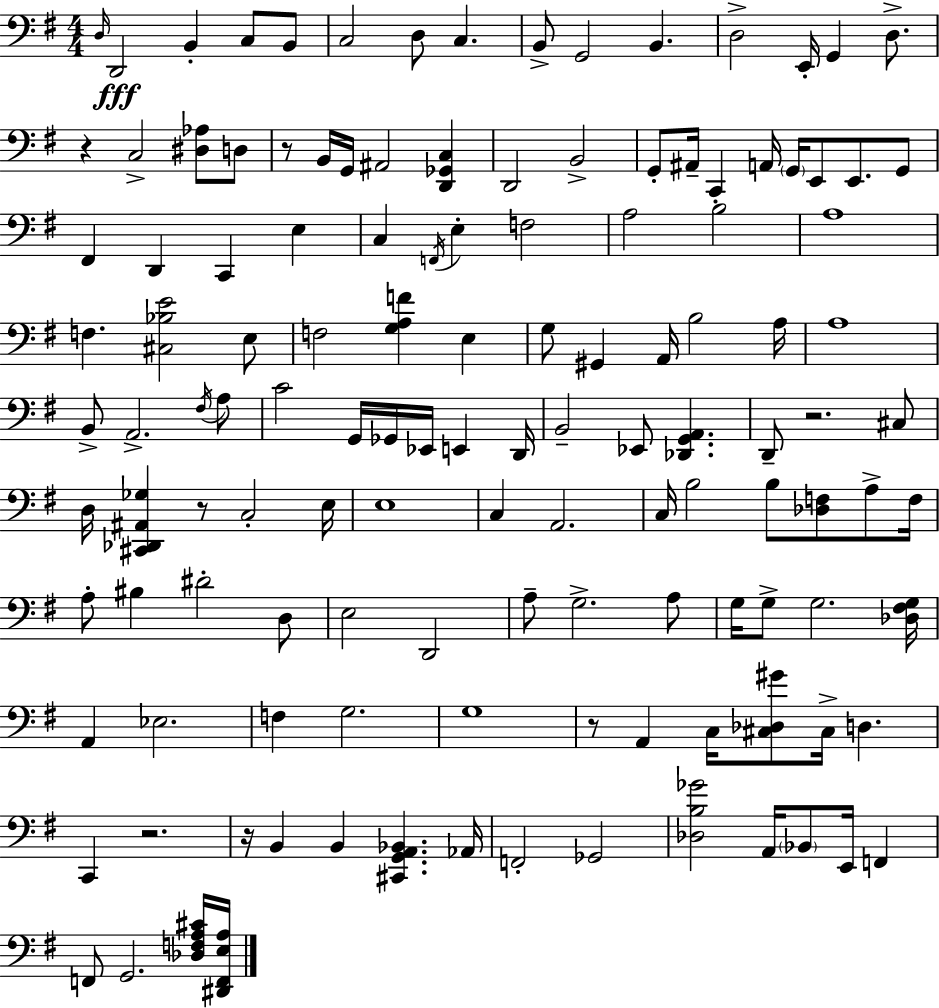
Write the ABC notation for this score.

X:1
T:
M:4/4
L:1/8
K:Em clef=bass
{D,/2} !fff!D,,4 .B,,2 C, B,, | C,4 D, C,3 | !accent!B,, G,,4 B,,3 | !accent!D,4 .E,,/2 G,,2 !accent!D,3/2 |
z2 !accent!C,4 [^D,_A,] =D, | z B,,/2 G,,/2 ^A,,4 [D,,_G,,C,]2 | D,,4 !accent!B,,4 | .G,, !tenuto!^A,,/2 .C,,2 =A,,/2 G,,/2 E,, E,,3/2 G,, |
F,,2 D,,2 C,,2 E,2 | C,2 {/=F,,/2} .E,2 =F,4 | A,4 B,4 | A,8 |
=F,3 [^C,_B,E]4 E, | =F,4 [G,A,=F]2 E,2 | G, ^G,,2 A,,/2 B,4 A,/2 | A,8 |
!accent!B,, !accent!A,,6 {/F,/2} A, | C4 G,,/2 _G,,/2 _E,,/2 =E,,2 D,,/2 | !tenuto!B,,4 _E,, [_D,,G,,A,,]3 | !tenuto!D,, z6 ^C, |
D,/2 [^C,,_D,,^A,,_G,]2 z .=C,4 E,/2 | E,8 | C,2 A,,6 | C,/2 B,4 B, [_D,=F,] !accent!A, =F,/2 |
.A, ^B,2 .^D4 =D, | E,4 D,,4 | !tenuto!A, !accent!G,6 A, | G,/2 !accent!G, G,6 [_D,F,G,]/2 |
A,,2 _E,6 | =F,2 G,6 | G,8 | z A,,2 C,/2 [^C,_D,^G] !accent!^C,/2 =D,3 |
C,,2 z6 | z/2 B,,2 B,,2 [^C,,G,,A,,_B,,]3 _A,,/2 | .=F,,4 _G,,4 | [_D,B,_G]4 A,,/2 _B,, E,,/2 =F,,2 |
=F,, G,,6 [_D,=F,A,^C]/2 [^D,,=F,,E,A,]/2 |]